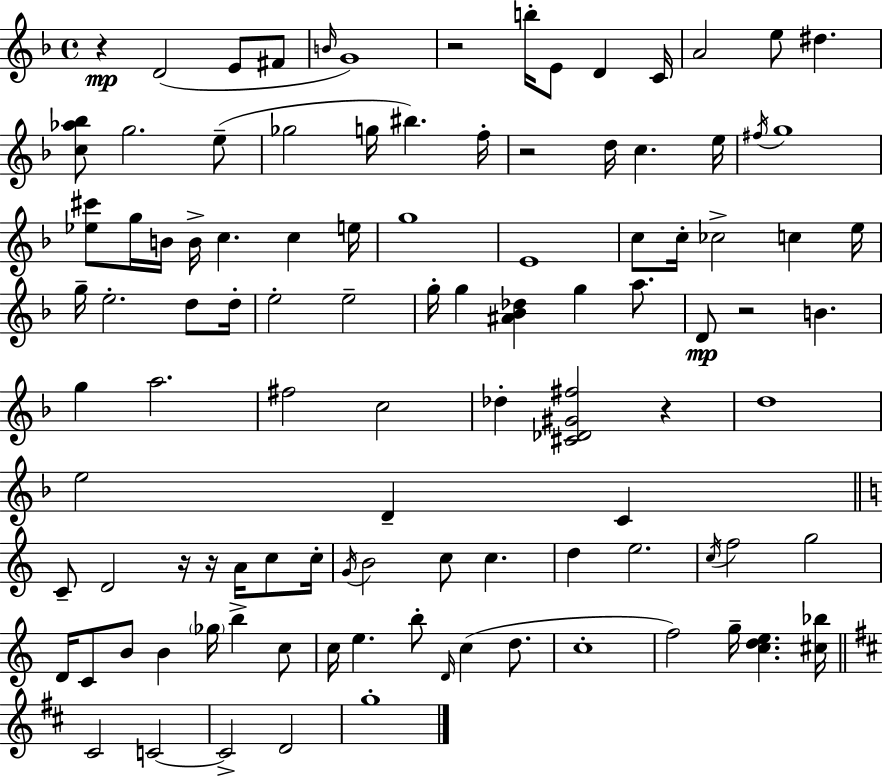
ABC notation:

X:1
T:
M:C
L:1/8
K:Dm
!mp!z2 (D4 E ^F | {=B/2} G8) | z4 .=b/2 E D2 C/2 | A4 e ^d3 |
[c_ab] g6 (!tenuto!e | _g4 =g/2 ^b3) .f/2 | z4 d/2 c3 e/2 | {/^f/2} g8 |
[_e^c'] g/2 =B/2 !accent!=B/2 =c3 =c2 =e/2 | g8 | E8 | c .c/2 !accent!_c4 =c2 e/2 |
!tenuto!g/2 .e6 d .d/2 | .e4 !tenuto!e4 | .g/2 g2 [^AB_d]2 g2 =a3/2 | !mp!D z4 =B3 |
g2 a6 | ^f4 c4 | ._d2 [^C_D^G^f]4 z2 | d8 |
e4 !tenuto!D2 C2 ||
K:C
!tenuto!C D4 z/2 z/2 A/2 c .c/2 | {/G/2} B4 c c3 | d2 e6 | {/c/2} f4 g4 |
D/2 C B B2 _g/2 !accent!b2 c | c/2 e3 .b {D/2} (c2 d3/2 | .c8 | f4) !tenuto!g/2 [cde]3 [^c_b]/2 ||
K:Bm
C4 =C4- | !accent!=C4 D4 | .g8 |]